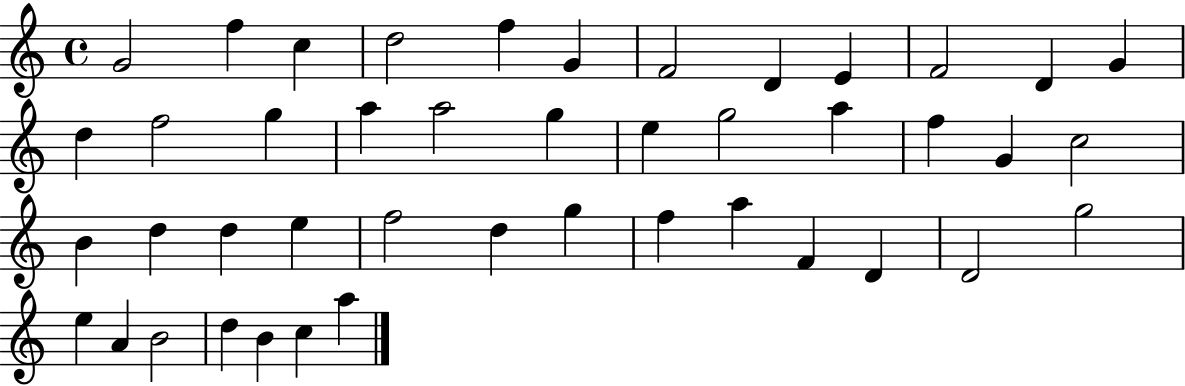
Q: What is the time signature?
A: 4/4